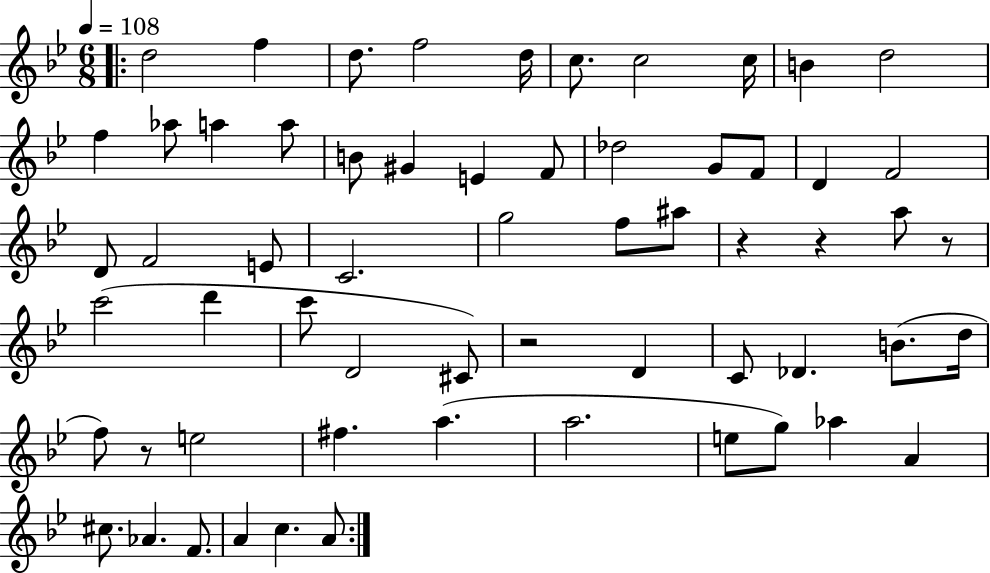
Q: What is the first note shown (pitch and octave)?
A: D5